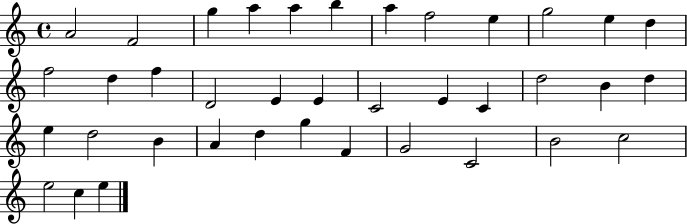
{
  \clef treble
  \time 4/4
  \defaultTimeSignature
  \key c \major
  a'2 f'2 | g''4 a''4 a''4 b''4 | a''4 f''2 e''4 | g''2 e''4 d''4 | \break f''2 d''4 f''4 | d'2 e'4 e'4 | c'2 e'4 c'4 | d''2 b'4 d''4 | \break e''4 d''2 b'4 | a'4 d''4 g''4 f'4 | g'2 c'2 | b'2 c''2 | \break e''2 c''4 e''4 | \bar "|."
}